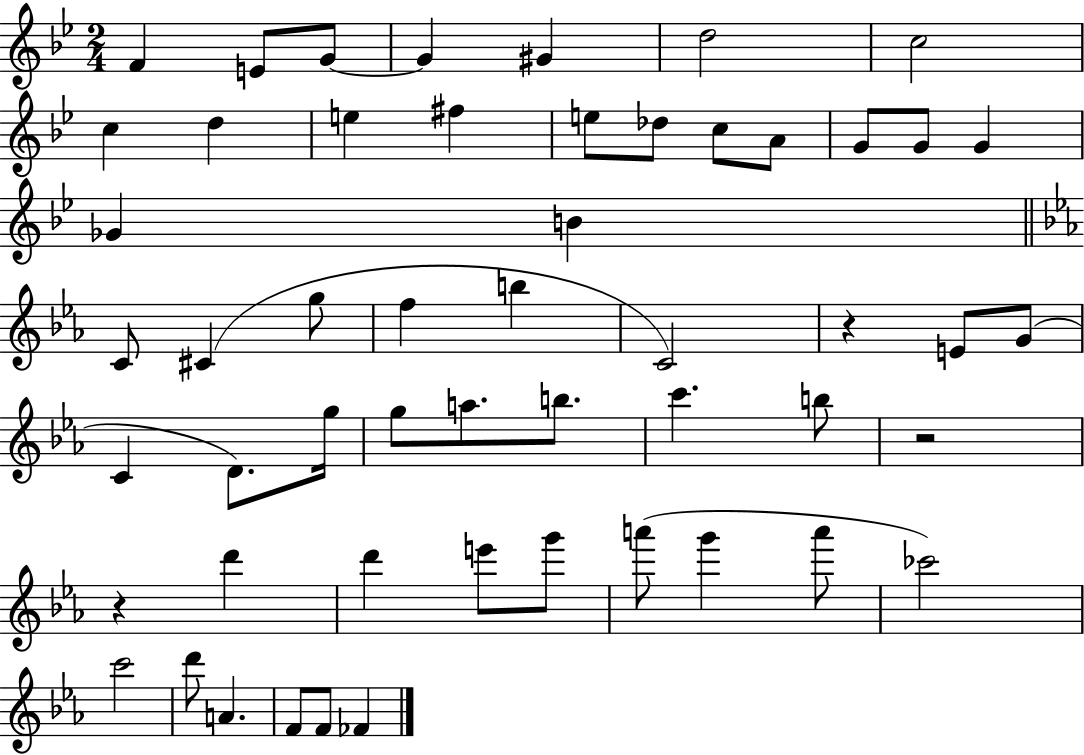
F4/q E4/e G4/e G4/q G#4/q D5/h C5/h C5/q D5/q E5/q F#5/q E5/e Db5/e C5/e A4/e G4/e G4/e G4/q Gb4/q B4/q C4/e C#4/q G5/e F5/q B5/q C4/h R/q E4/e G4/e C4/q D4/e. G5/s G5/e A5/e. B5/e. C6/q. B5/e R/h R/q D6/q D6/q E6/e G6/e A6/e G6/q A6/e Cb6/h C6/h D6/e A4/q. F4/e F4/e Fb4/q